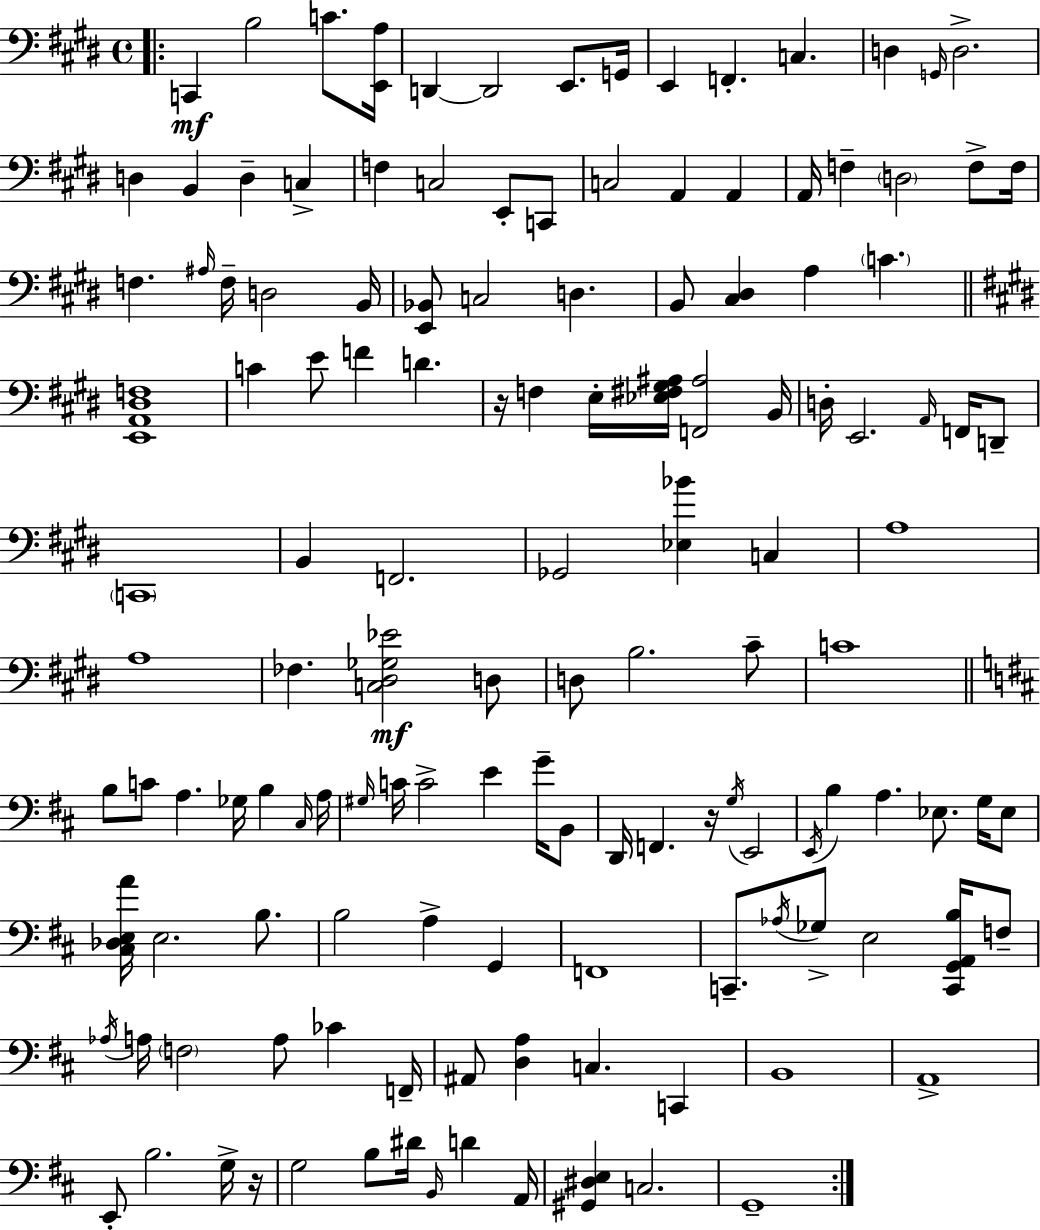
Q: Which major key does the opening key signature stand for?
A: E major